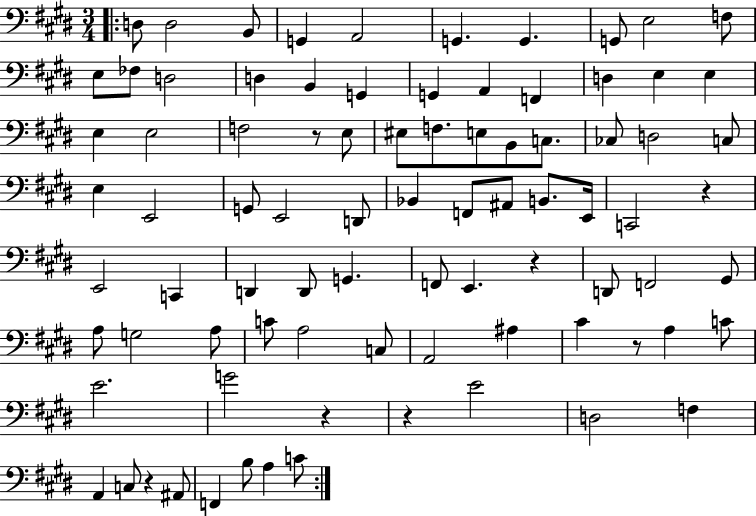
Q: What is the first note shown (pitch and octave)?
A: D3